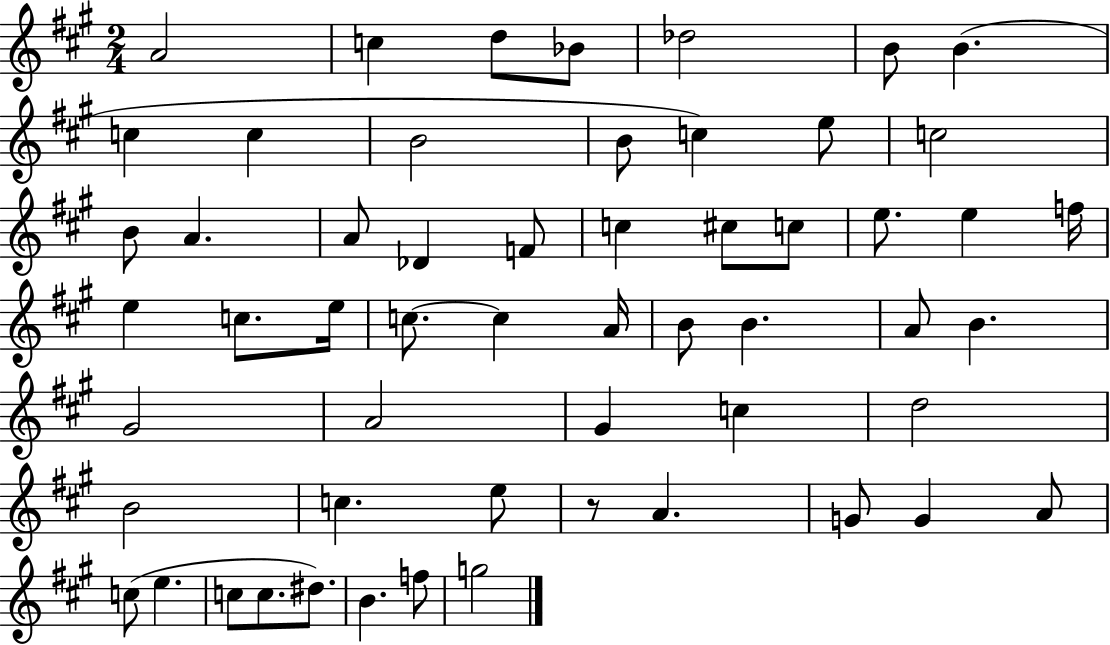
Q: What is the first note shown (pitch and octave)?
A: A4